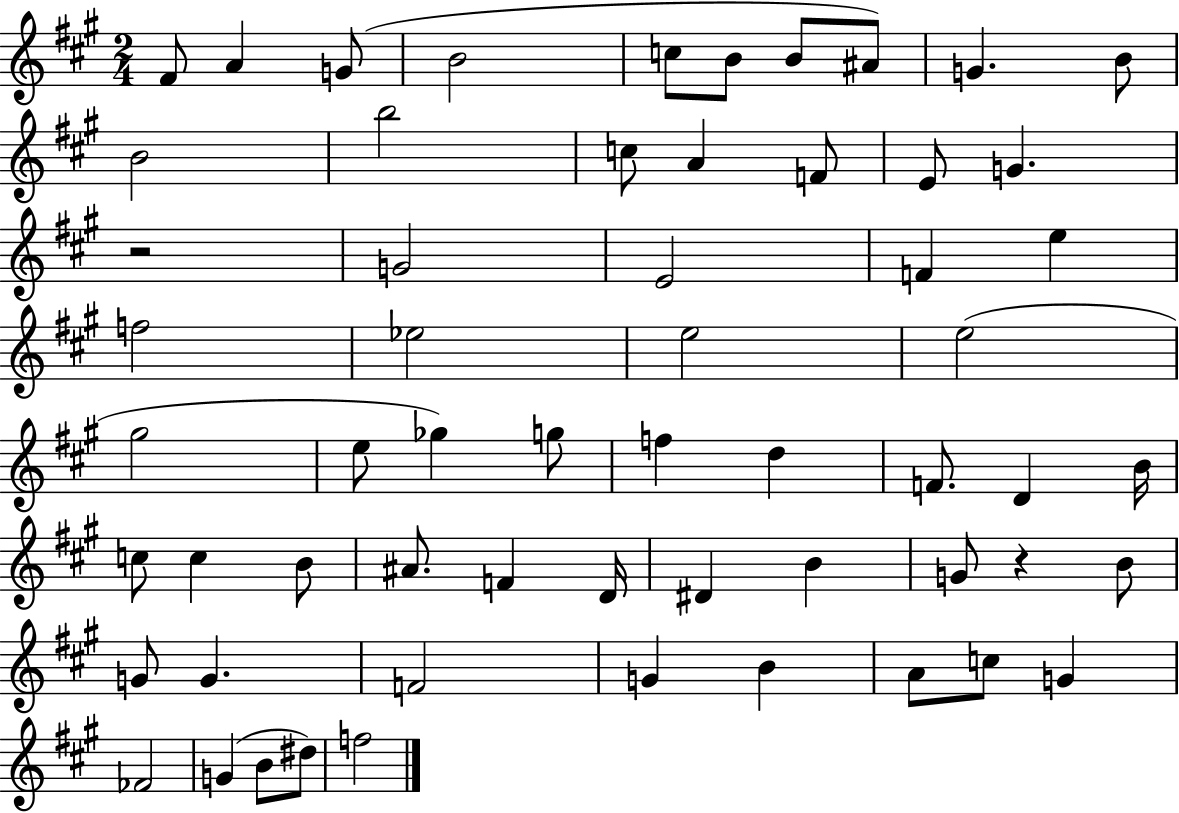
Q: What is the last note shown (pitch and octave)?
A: F5